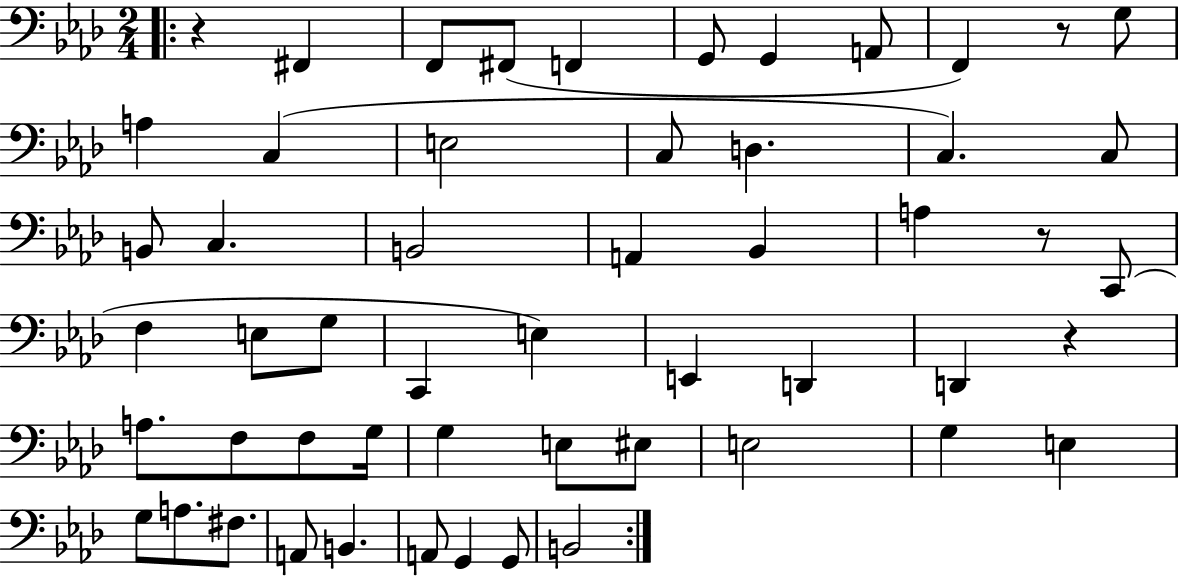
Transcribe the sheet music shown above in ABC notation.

X:1
T:
M:2/4
L:1/8
K:Ab clef=bass
|: z2 ^F,,2 | F,, (^F,, =F,,2 | G,, G,,2 =A,, | F,,2) z G, |
=A,2 (C,2 | =E,4 | C, =D,3 | C,3) C, |
=B,, C,3 | =B,,4 | =A,,2 B,,2 | =A,2 z (C,, |
F,2 =E, G, | C,,2 =E,2) | =E,,2 =D,,2 | =D,,2 z2 |
=A,3/2 F, F, G,/2 | G,2 =E, ^E, | =E,4 | G,2 =E,2 |
G, =A,3/2 ^F,3/2 | =A,, =B,,3 | =A,, G,,2 G,, | =B,,4 :|